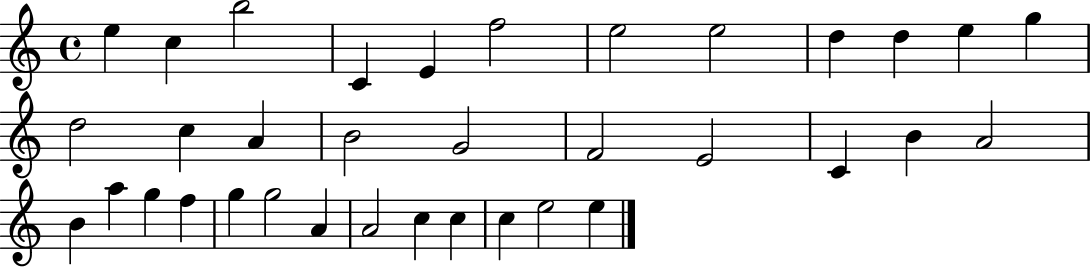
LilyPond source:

{
  \clef treble
  \time 4/4
  \defaultTimeSignature
  \key c \major
  e''4 c''4 b''2 | c'4 e'4 f''2 | e''2 e''2 | d''4 d''4 e''4 g''4 | \break d''2 c''4 a'4 | b'2 g'2 | f'2 e'2 | c'4 b'4 a'2 | \break b'4 a''4 g''4 f''4 | g''4 g''2 a'4 | a'2 c''4 c''4 | c''4 e''2 e''4 | \break \bar "|."
}